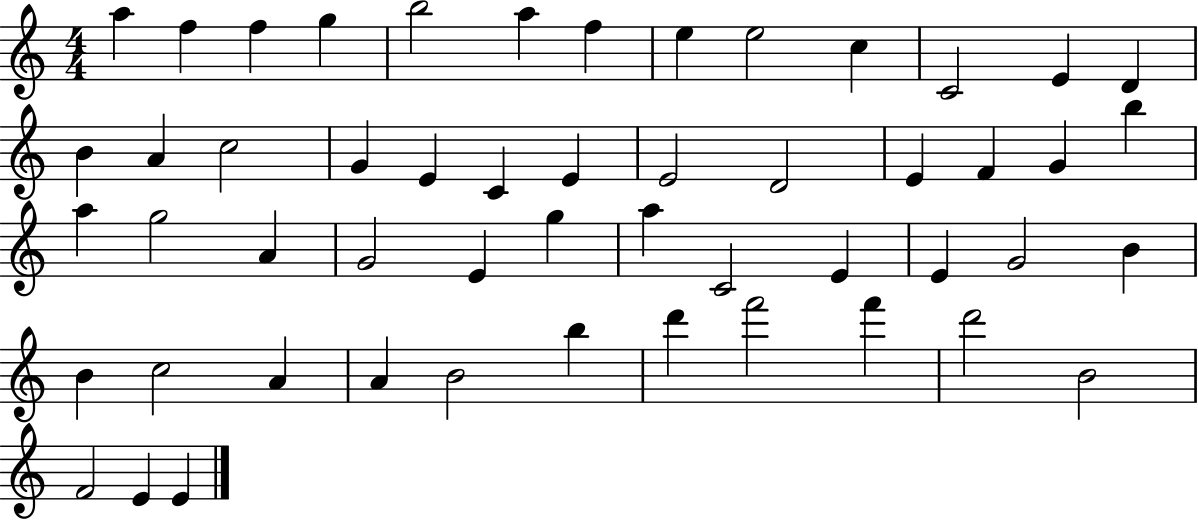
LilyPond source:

{
  \clef treble
  \numericTimeSignature
  \time 4/4
  \key c \major
  a''4 f''4 f''4 g''4 | b''2 a''4 f''4 | e''4 e''2 c''4 | c'2 e'4 d'4 | \break b'4 a'4 c''2 | g'4 e'4 c'4 e'4 | e'2 d'2 | e'4 f'4 g'4 b''4 | \break a''4 g''2 a'4 | g'2 e'4 g''4 | a''4 c'2 e'4 | e'4 g'2 b'4 | \break b'4 c''2 a'4 | a'4 b'2 b''4 | d'''4 f'''2 f'''4 | d'''2 b'2 | \break f'2 e'4 e'4 | \bar "|."
}